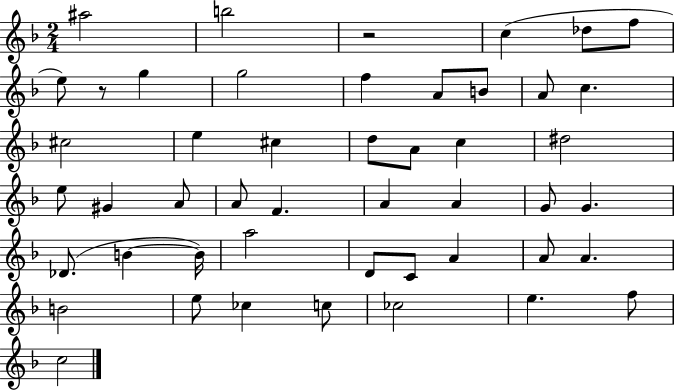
X:1
T:
M:2/4
L:1/8
K:F
^a4 | =b4 | z4 | (c2 _d f |
e) z g2 | g4 | f2 A =B | A c3 |
^c4 | e2 ^c2 | d A c2 | ^d4 |
e ^G2 A | A F3 | A2 A2 | G G3 |
(_D3/2 =B2- =B/2) | a4 | D C A2 | A A3 |
=B4 | e _c2 =c | _c4 | e3 f |
c4 |]